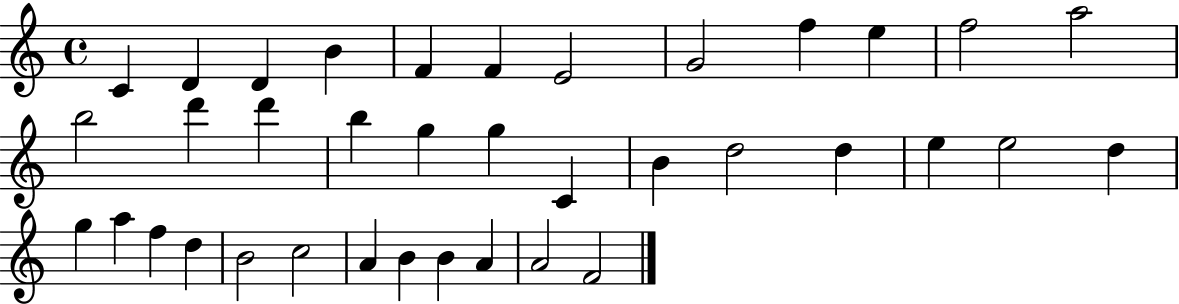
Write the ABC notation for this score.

X:1
T:
M:C
L:1/8
K:C
C2 D2 D2 B2 | F2 F2 E4 | G4 f2 e2 | f4 a4 |
b4 d'2 d'2 | b2 g2 g2 C2 | B2 d4 d2 | e2 e4 d2 |
g2 a2 f2 d2 | B4 c4 | A2 B2 B2 A2 | A4 F4 |]